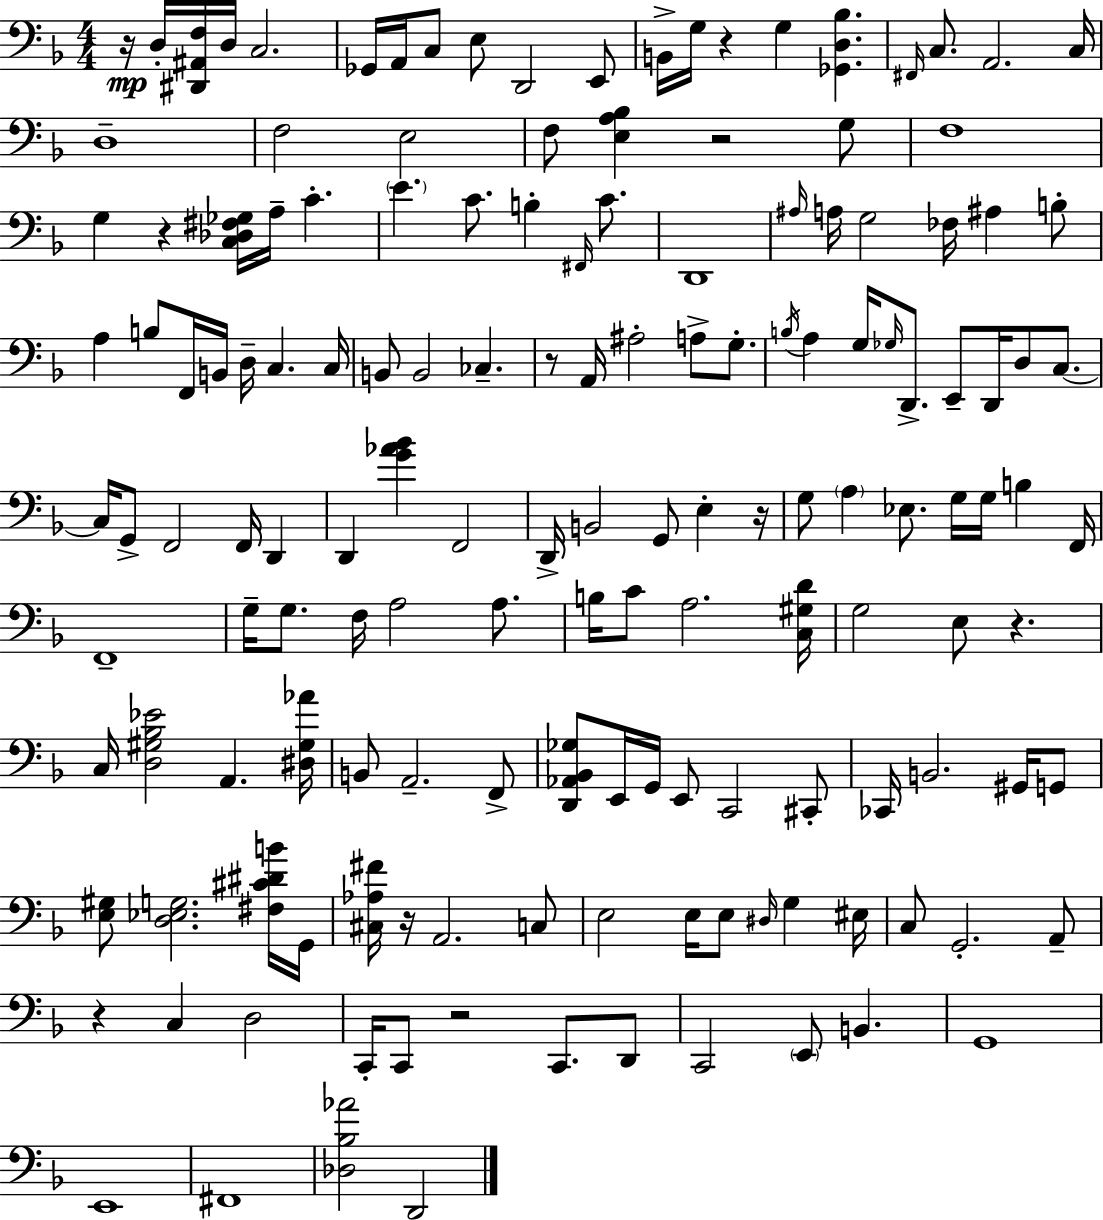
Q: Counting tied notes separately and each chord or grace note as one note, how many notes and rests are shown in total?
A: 152